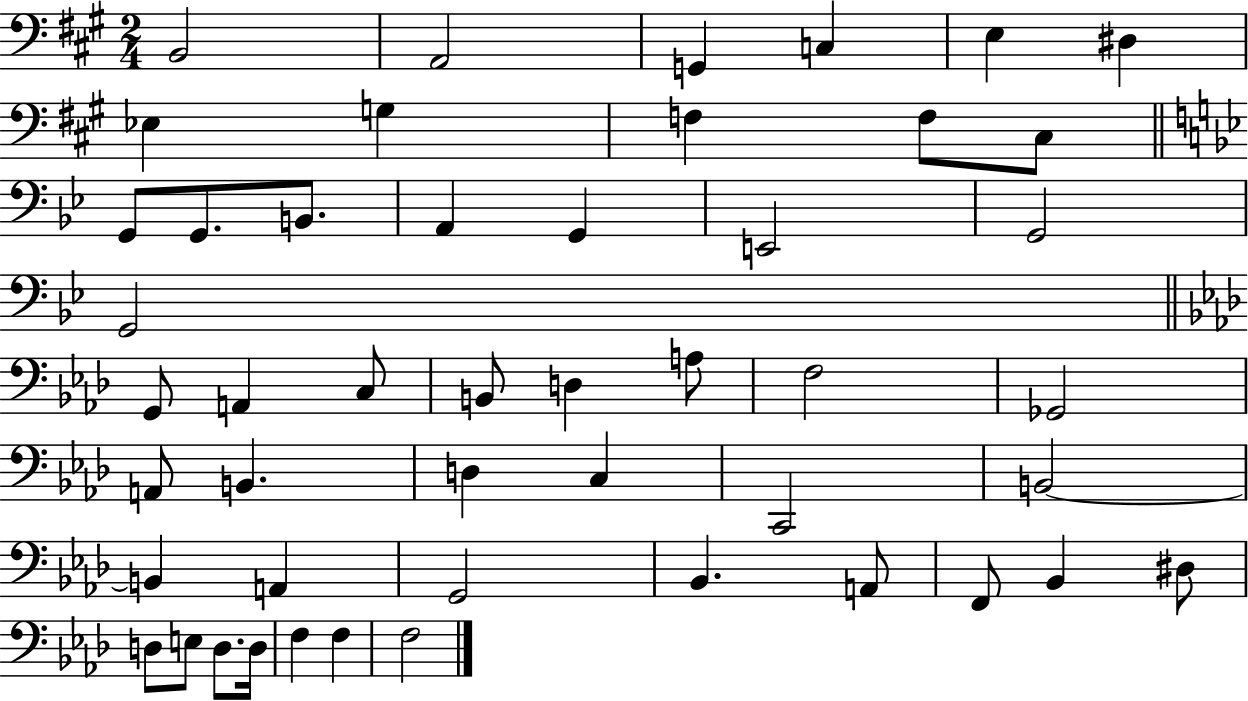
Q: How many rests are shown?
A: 0